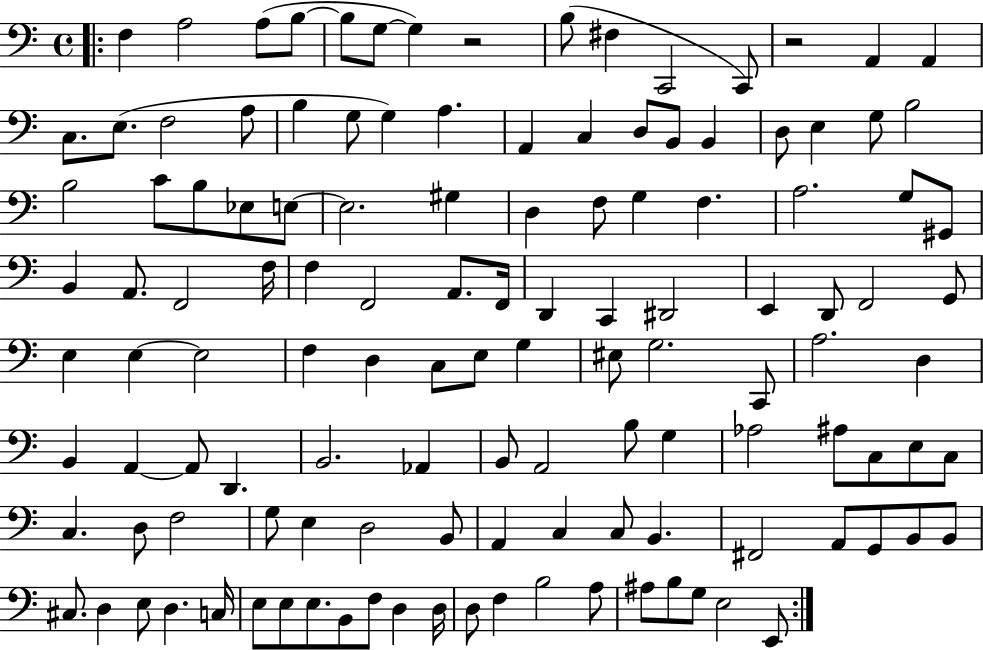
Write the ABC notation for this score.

X:1
T:
M:C
L:1/8
K:C clef=bass
|: F,2 A,4 (A, B,- | B, G,- G,2) z4 | (B, ^F,2 C,,4 C,,) | z4 A,,2 A,,2 |
C,3/2 (E,3/2 F,4 A, | B,2 G, G,2) A,3 | A,,2 C,2 D, B,, B,,2 | D, E,2 G, B,4 |
B,4 C B, _E, =E,- | E,6 ^G,2 | D,2 F, G,2 F,3 | A,6 G, ^G,, |
B,,2 A,,3/2 F,,4 F,/2 | F,2 F,,4 A,,3/2 F,,/2 | D,,2 C,,2 ^D,,4 | E,,2 D,, F,,4 G,, |
E,2 E,2- E,4 | F,2 D,2 C, E, G,2 | ^E, G,6 C,, | A,6 D,2 |
B,,2 A,,2- A,, D,,3 | B,,6 _A,,2 | B,, A,,4 B, G,2 | _A,4 ^A, C, E, C, |
C,3 D, F,4 | G, E,2 D,4 B,, | A,,2 C,2 C, B,,3 | ^F,,4 A,, G,, B,, B,, |
^C,3/2 D,2 E, D,3 =C,/2 | E, E, E,3/2 B,, F, D,2 D,/2 | D, F,2 B,4 A, | ^A, B, G, E,4 E,, :|